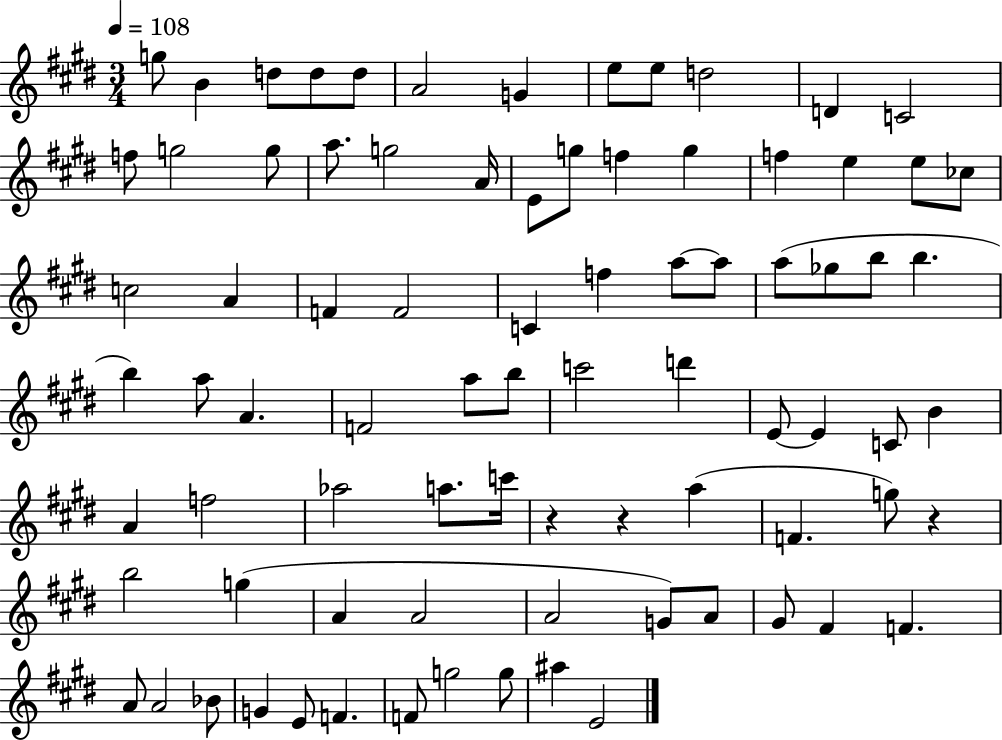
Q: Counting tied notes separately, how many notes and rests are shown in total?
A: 82